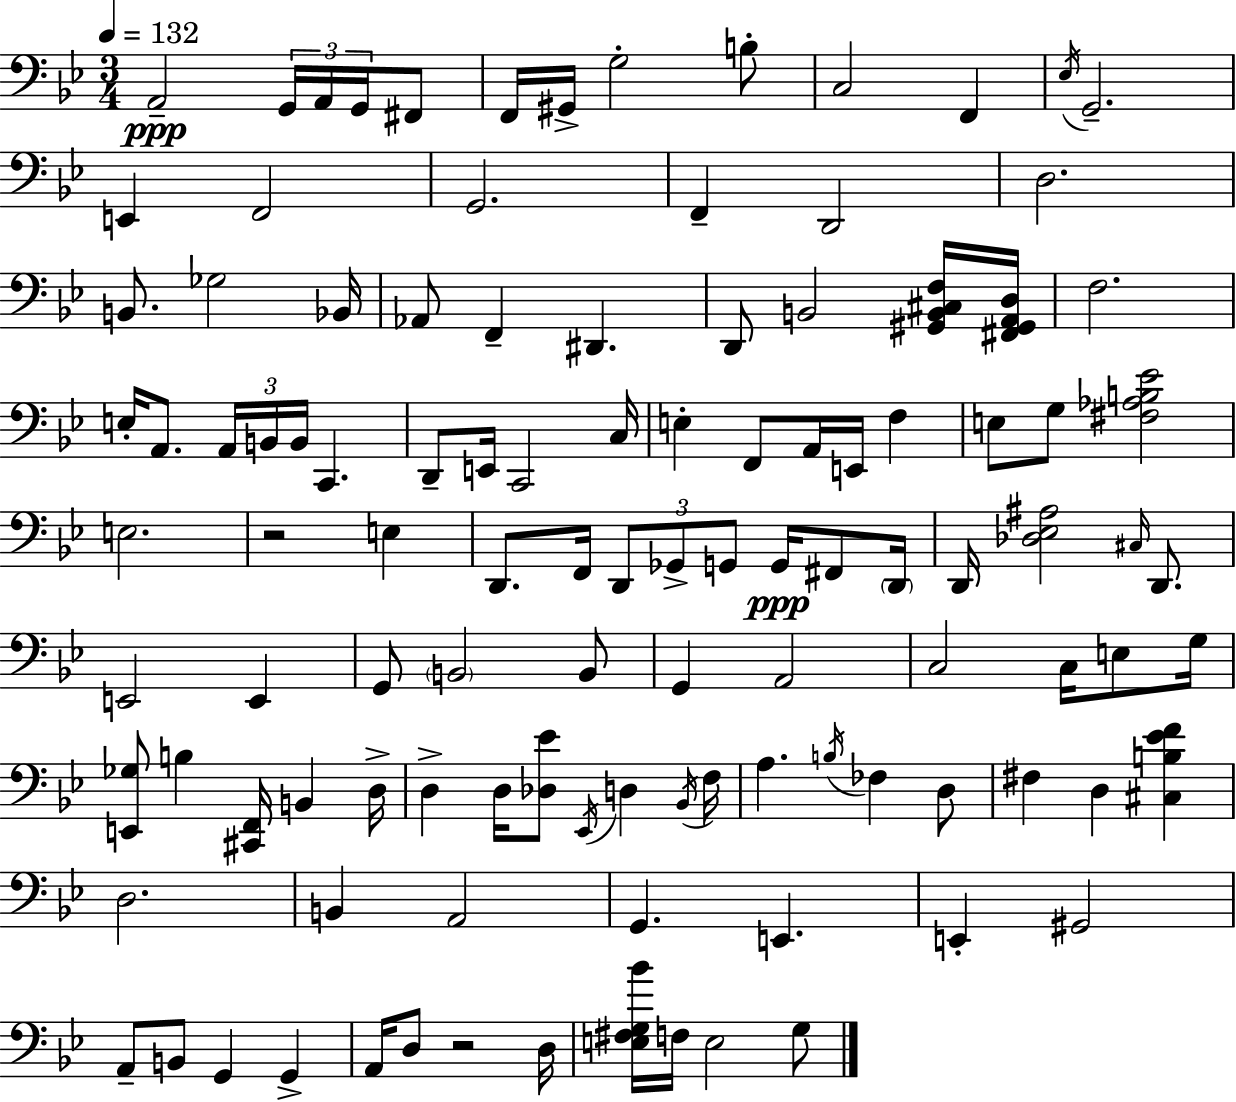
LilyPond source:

{
  \clef bass
  \numericTimeSignature
  \time 3/4
  \key g \minor
  \tempo 4 = 132
  a,2--\ppp \tuplet 3/2 { g,16 a,16 g,16 } fis,8 | f,16 gis,16-> g2-. b8-. | c2 f,4 | \acciaccatura { ees16 } g,2.-- | \break e,4 f,2 | g,2. | f,4-- d,2 | d2. | \break b,8. ges2 bes,16 | aes,8 f,4-- dis,4. | d,8 b,2 <gis, b, cis f>16 <fis, gis, a, d>16 | f2. | \break e16-. a,8. \tuplet 3/2 { a,16 b,16 b,16 } c,4. | d,8-- e,16 c,2 c16 | e4-. f,8 a,16 e,16 f4 | e8 g8 <fis aes b ees'>2 | \break e2. | r2 e4 | d,8. f,16 \tuplet 3/2 { d,8 ges,8-> g,8 } g,16\ppp fis,8 \parenthesize d,16 | d,16 <des ees ais>2 \grace { cis16 } d,8. | \break e,2 e,4 | g,8 \parenthesize b,2 b,8 | g,4 a,2 | c2 c16 e8 g16 | \break <e, ges>8 b4 <cis, f,>16 b,4 d16-> | d4-> d16 <des ees'>8 \acciaccatura { ees,16 } d4 \acciaccatura { bes,16 } f16 | a4. \acciaccatura { b16 } fes4 d8 | fis4 d4 <cis b ees' f'>4 | \break d2. | b,4 a,2 | g,4. e,4. | e,4-. gis,2 | \break a,8-- b,8 g,4 g,4-> | a,16 d8 r2 d16 | <e fis g bes'>16 f16 e2 g8 | \bar "|."
}